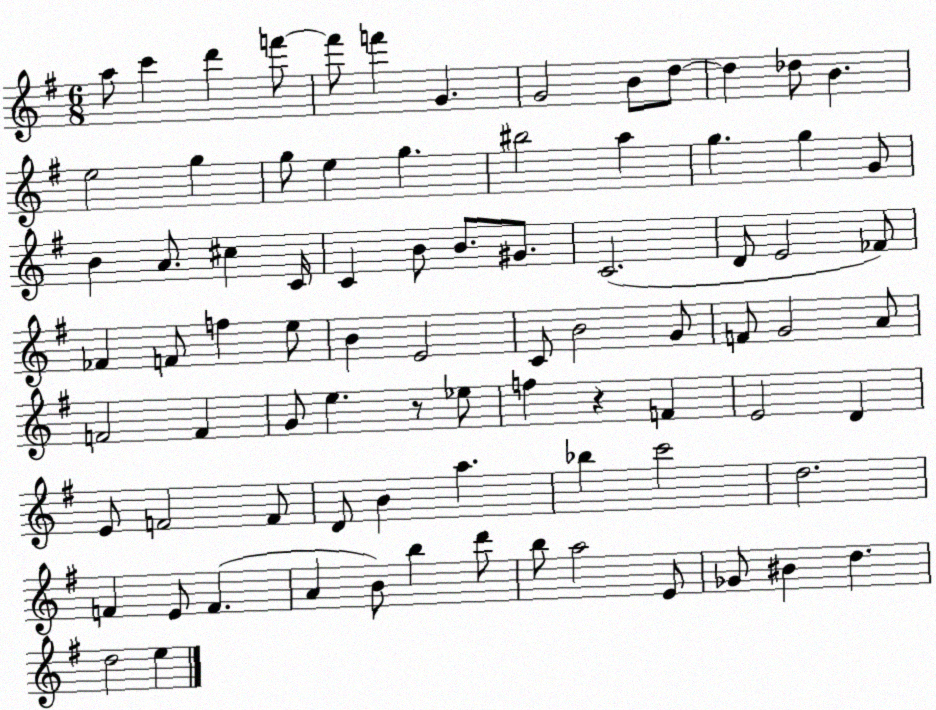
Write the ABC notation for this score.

X:1
T:
M:6/8
L:1/8
K:G
a c'2 d'2 =f'- | =f' =f'2 G3 | G4 B d- | d2 _d B3 |
e4 g2 | g e2 g3 | ^b4 a2 | g3 g2 G |
B2 A3/2 ^c2 =C/2 | C2 B B3/2 ^G3/2 | (C6 | D E4 _F) |
_F2 =F =f2 e | B2 E4 | C B4 G | =F G4 A |
=F4 =F2 | G e3 z _e | =f2 z2 =F2 | E4 D2 |
E =F4 =F | D B2 a3 | _b2 c'4 | d6 |
=F2 E (=F3 | A2 B) b2 d' | b a4 E | _G ^B2 d3 |
d4 e2 |]